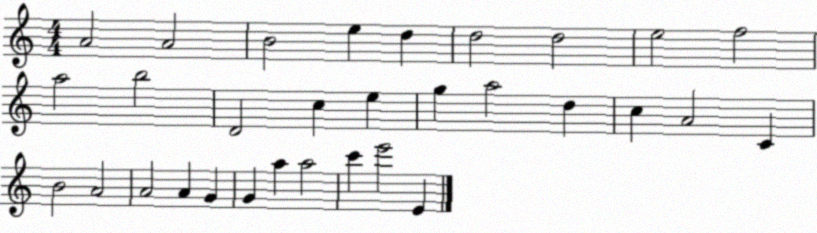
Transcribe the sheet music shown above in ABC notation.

X:1
T:
M:4/4
L:1/8
K:C
A4 A4 | B4 e2 d2 | d4 d4 | e4 f4 |
a4 b4 | D4 c2 e2 | g2 a4 d2 | c2 A4 C2 |
B4 A4 | A4 A2 G2 | G2 a2 a4 | c'2 e'4 E2 |]